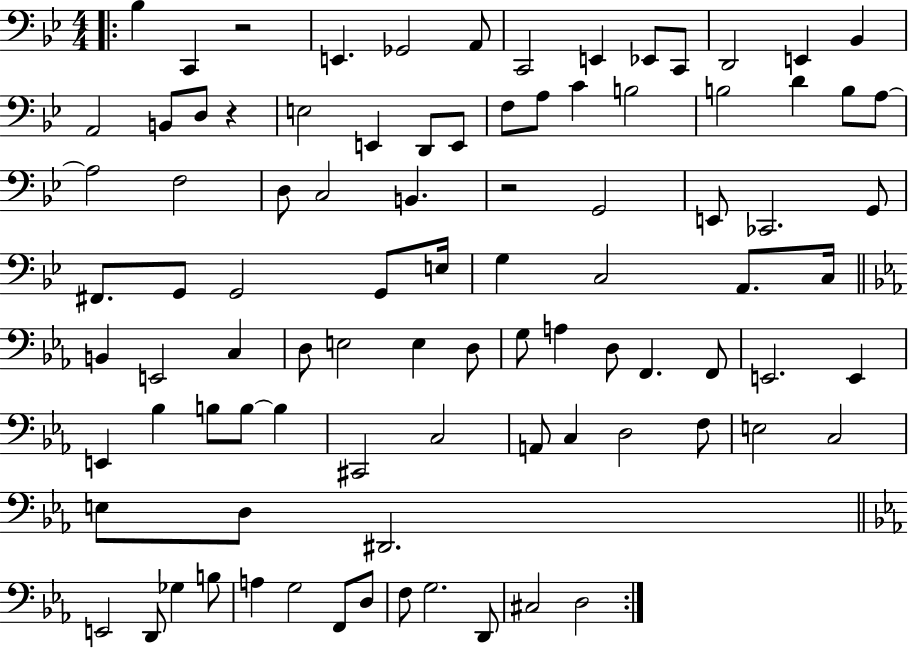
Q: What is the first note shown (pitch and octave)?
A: Bb3